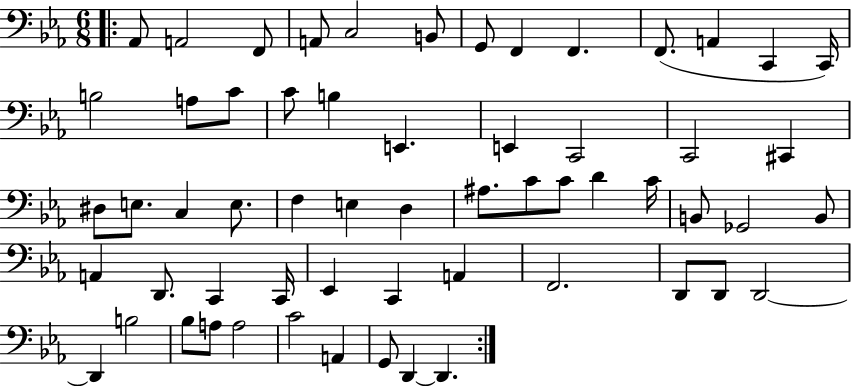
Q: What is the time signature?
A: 6/8